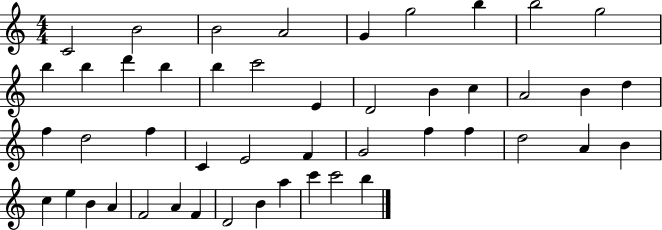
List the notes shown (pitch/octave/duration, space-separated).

C4/h B4/h B4/h A4/h G4/q G5/h B5/q B5/h G5/h B5/q B5/q D6/q B5/q B5/q C6/h E4/q D4/h B4/q C5/q A4/h B4/q D5/q F5/q D5/h F5/q C4/q E4/h F4/q G4/h F5/q F5/q D5/h A4/q B4/q C5/q E5/q B4/q A4/q F4/h A4/q F4/q D4/h B4/q A5/q C6/q C6/h B5/q